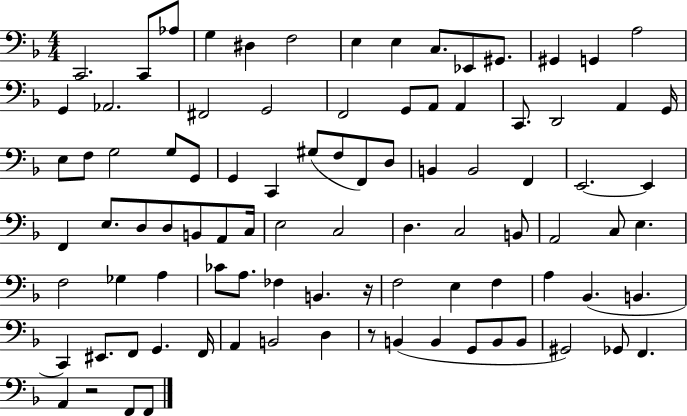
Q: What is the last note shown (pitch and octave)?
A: F2